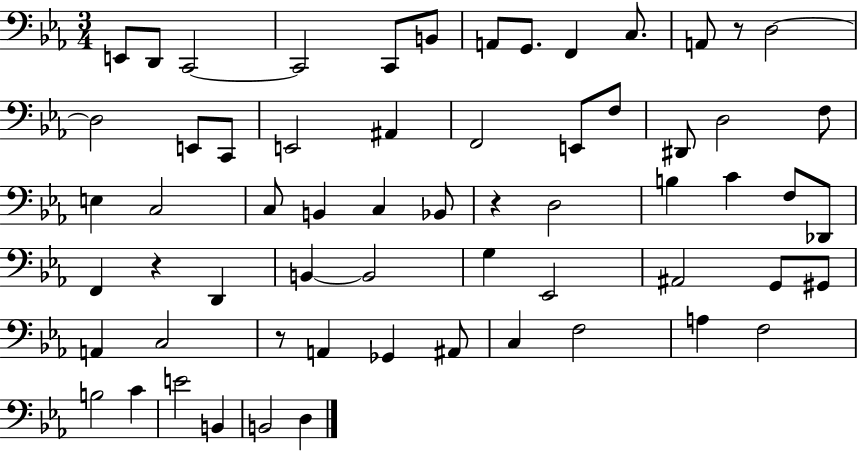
E2/e D2/e C2/h C2/h C2/e B2/e A2/e G2/e. F2/q C3/e. A2/e R/e D3/h D3/h E2/e C2/e E2/h A#2/q F2/h E2/e F3/e D#2/e D3/h F3/e E3/q C3/h C3/e B2/q C3/q Bb2/e R/q D3/h B3/q C4/q F3/e Db2/e F2/q R/q D2/q B2/q B2/h G3/q Eb2/h A#2/h G2/e G#2/e A2/q C3/h R/e A2/q Gb2/q A#2/e C3/q F3/h A3/q F3/h B3/h C4/q E4/h B2/q B2/h D3/q